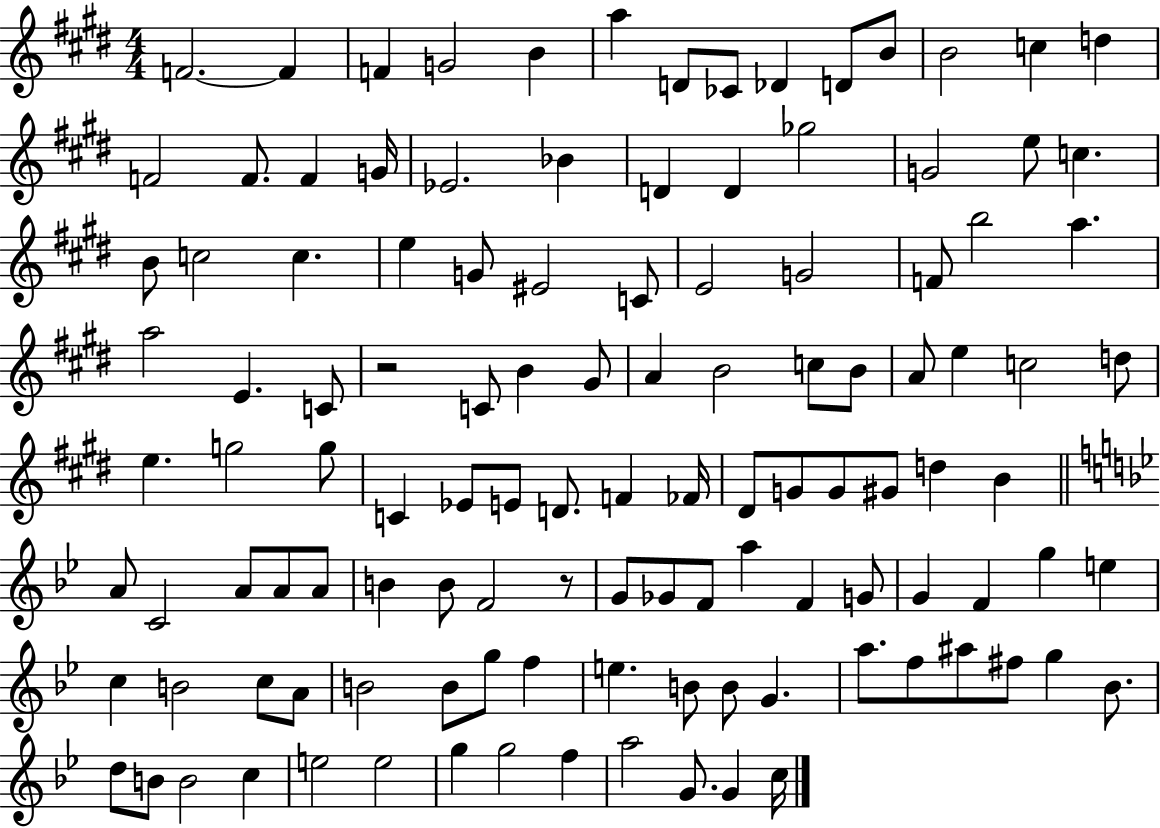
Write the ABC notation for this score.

X:1
T:
M:4/4
L:1/8
K:E
=F6- =F2 | =F2 =G4 B2 | a2 =D _C _D2 =D B | B4 =c2 =d2 |
=F4 =F3/2 =F2 =G/2 | _E6 _B2 | =D2 =D2 _g4 | =G4 e =c3 |
B =c4 =c3 | e2 =G ^E4 =C | E4 =G4 | =F b4 a3 |
a4 E3 =C | z4 =C B2 G | A2 B4 =c B | A e2 =c4 =d |
e3 =g4 =g | =C2 _E =E =D3/2 =F2 _F/2 | D =G =G ^G =d2 B2 ||
K:Bb
A C4 A A A | =B2 =B F4 z | G _G F a2 F2 =G | G2 F2 g2 =e2 |
c2 =B4 c A | =B4 =B g f2 | =e3 =B =B G3 | a3/2 f ^a ^f g2 B3/2 |
d =B =B4 c2 | =e4 =e4 | g2 g4 f2 | a4 G3/2 G2 c/2 |]